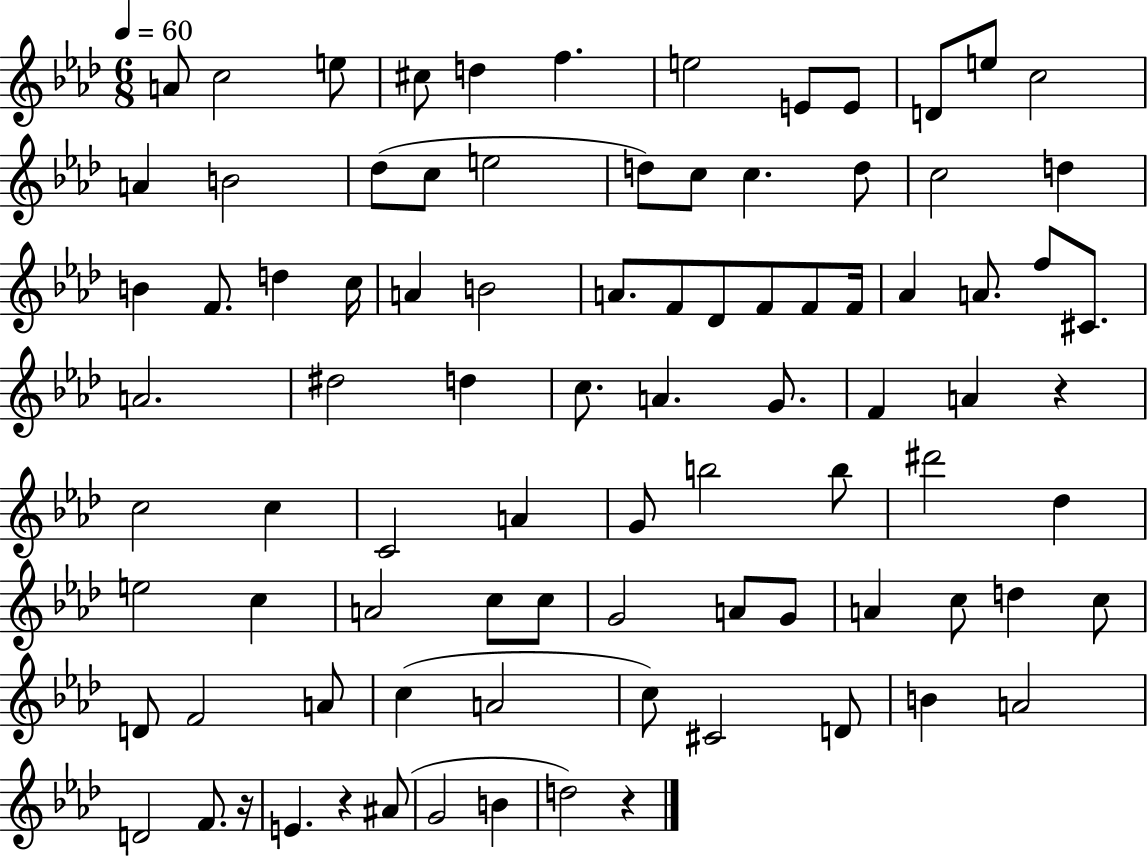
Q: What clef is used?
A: treble